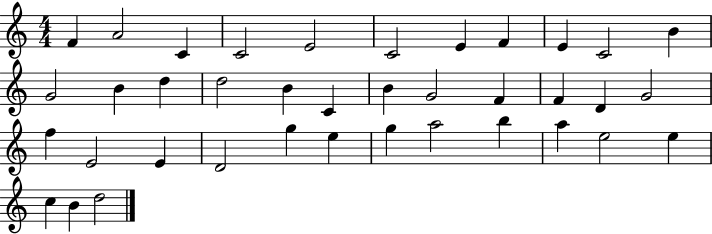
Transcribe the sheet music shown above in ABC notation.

X:1
T:
M:4/4
L:1/8
K:C
F2 A4 C2 | C4 E4 | C4 E2 F2 | E2 C4 B2 |
G4 B2 d2 | d4 B2 C2 | B2 G4 F2 | F2 D2 G4 |
f2 E4 E2 | D4 g2 e2 | g2 a4 b2 | a2 e4 e2 |
c2 B2 d4 |]